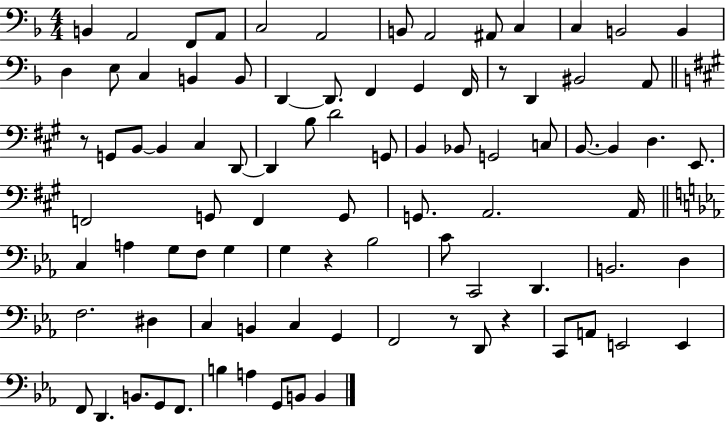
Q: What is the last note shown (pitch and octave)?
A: B2